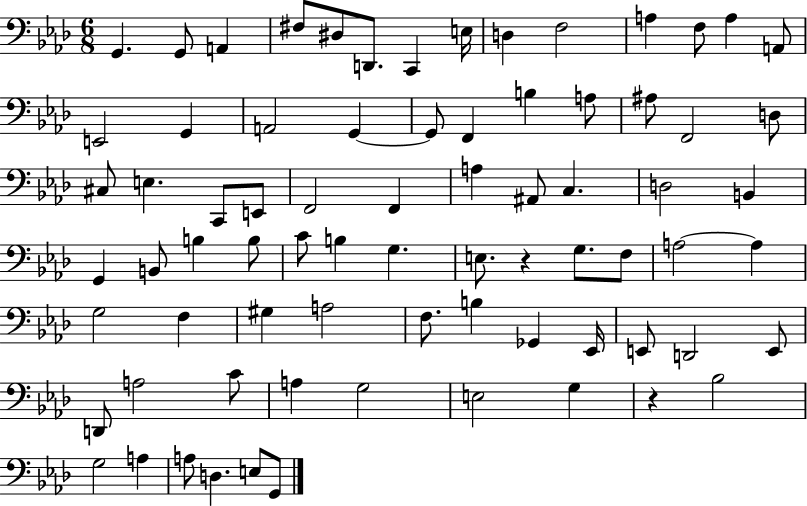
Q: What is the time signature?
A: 6/8